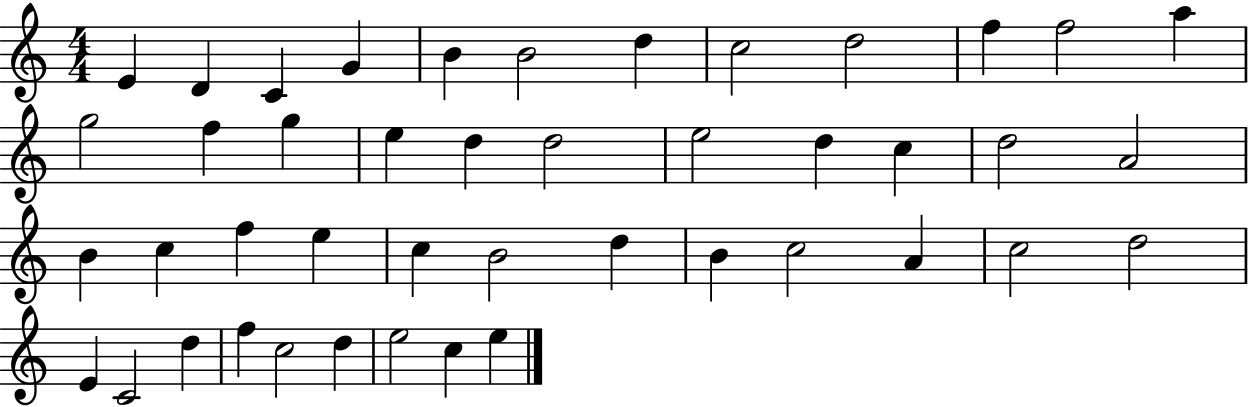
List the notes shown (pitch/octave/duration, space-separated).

E4/q D4/q C4/q G4/q B4/q B4/h D5/q C5/h D5/h F5/q F5/h A5/q G5/h F5/q G5/q E5/q D5/q D5/h E5/h D5/q C5/q D5/h A4/h B4/q C5/q F5/q E5/q C5/q B4/h D5/q B4/q C5/h A4/q C5/h D5/h E4/q C4/h D5/q F5/q C5/h D5/q E5/h C5/q E5/q